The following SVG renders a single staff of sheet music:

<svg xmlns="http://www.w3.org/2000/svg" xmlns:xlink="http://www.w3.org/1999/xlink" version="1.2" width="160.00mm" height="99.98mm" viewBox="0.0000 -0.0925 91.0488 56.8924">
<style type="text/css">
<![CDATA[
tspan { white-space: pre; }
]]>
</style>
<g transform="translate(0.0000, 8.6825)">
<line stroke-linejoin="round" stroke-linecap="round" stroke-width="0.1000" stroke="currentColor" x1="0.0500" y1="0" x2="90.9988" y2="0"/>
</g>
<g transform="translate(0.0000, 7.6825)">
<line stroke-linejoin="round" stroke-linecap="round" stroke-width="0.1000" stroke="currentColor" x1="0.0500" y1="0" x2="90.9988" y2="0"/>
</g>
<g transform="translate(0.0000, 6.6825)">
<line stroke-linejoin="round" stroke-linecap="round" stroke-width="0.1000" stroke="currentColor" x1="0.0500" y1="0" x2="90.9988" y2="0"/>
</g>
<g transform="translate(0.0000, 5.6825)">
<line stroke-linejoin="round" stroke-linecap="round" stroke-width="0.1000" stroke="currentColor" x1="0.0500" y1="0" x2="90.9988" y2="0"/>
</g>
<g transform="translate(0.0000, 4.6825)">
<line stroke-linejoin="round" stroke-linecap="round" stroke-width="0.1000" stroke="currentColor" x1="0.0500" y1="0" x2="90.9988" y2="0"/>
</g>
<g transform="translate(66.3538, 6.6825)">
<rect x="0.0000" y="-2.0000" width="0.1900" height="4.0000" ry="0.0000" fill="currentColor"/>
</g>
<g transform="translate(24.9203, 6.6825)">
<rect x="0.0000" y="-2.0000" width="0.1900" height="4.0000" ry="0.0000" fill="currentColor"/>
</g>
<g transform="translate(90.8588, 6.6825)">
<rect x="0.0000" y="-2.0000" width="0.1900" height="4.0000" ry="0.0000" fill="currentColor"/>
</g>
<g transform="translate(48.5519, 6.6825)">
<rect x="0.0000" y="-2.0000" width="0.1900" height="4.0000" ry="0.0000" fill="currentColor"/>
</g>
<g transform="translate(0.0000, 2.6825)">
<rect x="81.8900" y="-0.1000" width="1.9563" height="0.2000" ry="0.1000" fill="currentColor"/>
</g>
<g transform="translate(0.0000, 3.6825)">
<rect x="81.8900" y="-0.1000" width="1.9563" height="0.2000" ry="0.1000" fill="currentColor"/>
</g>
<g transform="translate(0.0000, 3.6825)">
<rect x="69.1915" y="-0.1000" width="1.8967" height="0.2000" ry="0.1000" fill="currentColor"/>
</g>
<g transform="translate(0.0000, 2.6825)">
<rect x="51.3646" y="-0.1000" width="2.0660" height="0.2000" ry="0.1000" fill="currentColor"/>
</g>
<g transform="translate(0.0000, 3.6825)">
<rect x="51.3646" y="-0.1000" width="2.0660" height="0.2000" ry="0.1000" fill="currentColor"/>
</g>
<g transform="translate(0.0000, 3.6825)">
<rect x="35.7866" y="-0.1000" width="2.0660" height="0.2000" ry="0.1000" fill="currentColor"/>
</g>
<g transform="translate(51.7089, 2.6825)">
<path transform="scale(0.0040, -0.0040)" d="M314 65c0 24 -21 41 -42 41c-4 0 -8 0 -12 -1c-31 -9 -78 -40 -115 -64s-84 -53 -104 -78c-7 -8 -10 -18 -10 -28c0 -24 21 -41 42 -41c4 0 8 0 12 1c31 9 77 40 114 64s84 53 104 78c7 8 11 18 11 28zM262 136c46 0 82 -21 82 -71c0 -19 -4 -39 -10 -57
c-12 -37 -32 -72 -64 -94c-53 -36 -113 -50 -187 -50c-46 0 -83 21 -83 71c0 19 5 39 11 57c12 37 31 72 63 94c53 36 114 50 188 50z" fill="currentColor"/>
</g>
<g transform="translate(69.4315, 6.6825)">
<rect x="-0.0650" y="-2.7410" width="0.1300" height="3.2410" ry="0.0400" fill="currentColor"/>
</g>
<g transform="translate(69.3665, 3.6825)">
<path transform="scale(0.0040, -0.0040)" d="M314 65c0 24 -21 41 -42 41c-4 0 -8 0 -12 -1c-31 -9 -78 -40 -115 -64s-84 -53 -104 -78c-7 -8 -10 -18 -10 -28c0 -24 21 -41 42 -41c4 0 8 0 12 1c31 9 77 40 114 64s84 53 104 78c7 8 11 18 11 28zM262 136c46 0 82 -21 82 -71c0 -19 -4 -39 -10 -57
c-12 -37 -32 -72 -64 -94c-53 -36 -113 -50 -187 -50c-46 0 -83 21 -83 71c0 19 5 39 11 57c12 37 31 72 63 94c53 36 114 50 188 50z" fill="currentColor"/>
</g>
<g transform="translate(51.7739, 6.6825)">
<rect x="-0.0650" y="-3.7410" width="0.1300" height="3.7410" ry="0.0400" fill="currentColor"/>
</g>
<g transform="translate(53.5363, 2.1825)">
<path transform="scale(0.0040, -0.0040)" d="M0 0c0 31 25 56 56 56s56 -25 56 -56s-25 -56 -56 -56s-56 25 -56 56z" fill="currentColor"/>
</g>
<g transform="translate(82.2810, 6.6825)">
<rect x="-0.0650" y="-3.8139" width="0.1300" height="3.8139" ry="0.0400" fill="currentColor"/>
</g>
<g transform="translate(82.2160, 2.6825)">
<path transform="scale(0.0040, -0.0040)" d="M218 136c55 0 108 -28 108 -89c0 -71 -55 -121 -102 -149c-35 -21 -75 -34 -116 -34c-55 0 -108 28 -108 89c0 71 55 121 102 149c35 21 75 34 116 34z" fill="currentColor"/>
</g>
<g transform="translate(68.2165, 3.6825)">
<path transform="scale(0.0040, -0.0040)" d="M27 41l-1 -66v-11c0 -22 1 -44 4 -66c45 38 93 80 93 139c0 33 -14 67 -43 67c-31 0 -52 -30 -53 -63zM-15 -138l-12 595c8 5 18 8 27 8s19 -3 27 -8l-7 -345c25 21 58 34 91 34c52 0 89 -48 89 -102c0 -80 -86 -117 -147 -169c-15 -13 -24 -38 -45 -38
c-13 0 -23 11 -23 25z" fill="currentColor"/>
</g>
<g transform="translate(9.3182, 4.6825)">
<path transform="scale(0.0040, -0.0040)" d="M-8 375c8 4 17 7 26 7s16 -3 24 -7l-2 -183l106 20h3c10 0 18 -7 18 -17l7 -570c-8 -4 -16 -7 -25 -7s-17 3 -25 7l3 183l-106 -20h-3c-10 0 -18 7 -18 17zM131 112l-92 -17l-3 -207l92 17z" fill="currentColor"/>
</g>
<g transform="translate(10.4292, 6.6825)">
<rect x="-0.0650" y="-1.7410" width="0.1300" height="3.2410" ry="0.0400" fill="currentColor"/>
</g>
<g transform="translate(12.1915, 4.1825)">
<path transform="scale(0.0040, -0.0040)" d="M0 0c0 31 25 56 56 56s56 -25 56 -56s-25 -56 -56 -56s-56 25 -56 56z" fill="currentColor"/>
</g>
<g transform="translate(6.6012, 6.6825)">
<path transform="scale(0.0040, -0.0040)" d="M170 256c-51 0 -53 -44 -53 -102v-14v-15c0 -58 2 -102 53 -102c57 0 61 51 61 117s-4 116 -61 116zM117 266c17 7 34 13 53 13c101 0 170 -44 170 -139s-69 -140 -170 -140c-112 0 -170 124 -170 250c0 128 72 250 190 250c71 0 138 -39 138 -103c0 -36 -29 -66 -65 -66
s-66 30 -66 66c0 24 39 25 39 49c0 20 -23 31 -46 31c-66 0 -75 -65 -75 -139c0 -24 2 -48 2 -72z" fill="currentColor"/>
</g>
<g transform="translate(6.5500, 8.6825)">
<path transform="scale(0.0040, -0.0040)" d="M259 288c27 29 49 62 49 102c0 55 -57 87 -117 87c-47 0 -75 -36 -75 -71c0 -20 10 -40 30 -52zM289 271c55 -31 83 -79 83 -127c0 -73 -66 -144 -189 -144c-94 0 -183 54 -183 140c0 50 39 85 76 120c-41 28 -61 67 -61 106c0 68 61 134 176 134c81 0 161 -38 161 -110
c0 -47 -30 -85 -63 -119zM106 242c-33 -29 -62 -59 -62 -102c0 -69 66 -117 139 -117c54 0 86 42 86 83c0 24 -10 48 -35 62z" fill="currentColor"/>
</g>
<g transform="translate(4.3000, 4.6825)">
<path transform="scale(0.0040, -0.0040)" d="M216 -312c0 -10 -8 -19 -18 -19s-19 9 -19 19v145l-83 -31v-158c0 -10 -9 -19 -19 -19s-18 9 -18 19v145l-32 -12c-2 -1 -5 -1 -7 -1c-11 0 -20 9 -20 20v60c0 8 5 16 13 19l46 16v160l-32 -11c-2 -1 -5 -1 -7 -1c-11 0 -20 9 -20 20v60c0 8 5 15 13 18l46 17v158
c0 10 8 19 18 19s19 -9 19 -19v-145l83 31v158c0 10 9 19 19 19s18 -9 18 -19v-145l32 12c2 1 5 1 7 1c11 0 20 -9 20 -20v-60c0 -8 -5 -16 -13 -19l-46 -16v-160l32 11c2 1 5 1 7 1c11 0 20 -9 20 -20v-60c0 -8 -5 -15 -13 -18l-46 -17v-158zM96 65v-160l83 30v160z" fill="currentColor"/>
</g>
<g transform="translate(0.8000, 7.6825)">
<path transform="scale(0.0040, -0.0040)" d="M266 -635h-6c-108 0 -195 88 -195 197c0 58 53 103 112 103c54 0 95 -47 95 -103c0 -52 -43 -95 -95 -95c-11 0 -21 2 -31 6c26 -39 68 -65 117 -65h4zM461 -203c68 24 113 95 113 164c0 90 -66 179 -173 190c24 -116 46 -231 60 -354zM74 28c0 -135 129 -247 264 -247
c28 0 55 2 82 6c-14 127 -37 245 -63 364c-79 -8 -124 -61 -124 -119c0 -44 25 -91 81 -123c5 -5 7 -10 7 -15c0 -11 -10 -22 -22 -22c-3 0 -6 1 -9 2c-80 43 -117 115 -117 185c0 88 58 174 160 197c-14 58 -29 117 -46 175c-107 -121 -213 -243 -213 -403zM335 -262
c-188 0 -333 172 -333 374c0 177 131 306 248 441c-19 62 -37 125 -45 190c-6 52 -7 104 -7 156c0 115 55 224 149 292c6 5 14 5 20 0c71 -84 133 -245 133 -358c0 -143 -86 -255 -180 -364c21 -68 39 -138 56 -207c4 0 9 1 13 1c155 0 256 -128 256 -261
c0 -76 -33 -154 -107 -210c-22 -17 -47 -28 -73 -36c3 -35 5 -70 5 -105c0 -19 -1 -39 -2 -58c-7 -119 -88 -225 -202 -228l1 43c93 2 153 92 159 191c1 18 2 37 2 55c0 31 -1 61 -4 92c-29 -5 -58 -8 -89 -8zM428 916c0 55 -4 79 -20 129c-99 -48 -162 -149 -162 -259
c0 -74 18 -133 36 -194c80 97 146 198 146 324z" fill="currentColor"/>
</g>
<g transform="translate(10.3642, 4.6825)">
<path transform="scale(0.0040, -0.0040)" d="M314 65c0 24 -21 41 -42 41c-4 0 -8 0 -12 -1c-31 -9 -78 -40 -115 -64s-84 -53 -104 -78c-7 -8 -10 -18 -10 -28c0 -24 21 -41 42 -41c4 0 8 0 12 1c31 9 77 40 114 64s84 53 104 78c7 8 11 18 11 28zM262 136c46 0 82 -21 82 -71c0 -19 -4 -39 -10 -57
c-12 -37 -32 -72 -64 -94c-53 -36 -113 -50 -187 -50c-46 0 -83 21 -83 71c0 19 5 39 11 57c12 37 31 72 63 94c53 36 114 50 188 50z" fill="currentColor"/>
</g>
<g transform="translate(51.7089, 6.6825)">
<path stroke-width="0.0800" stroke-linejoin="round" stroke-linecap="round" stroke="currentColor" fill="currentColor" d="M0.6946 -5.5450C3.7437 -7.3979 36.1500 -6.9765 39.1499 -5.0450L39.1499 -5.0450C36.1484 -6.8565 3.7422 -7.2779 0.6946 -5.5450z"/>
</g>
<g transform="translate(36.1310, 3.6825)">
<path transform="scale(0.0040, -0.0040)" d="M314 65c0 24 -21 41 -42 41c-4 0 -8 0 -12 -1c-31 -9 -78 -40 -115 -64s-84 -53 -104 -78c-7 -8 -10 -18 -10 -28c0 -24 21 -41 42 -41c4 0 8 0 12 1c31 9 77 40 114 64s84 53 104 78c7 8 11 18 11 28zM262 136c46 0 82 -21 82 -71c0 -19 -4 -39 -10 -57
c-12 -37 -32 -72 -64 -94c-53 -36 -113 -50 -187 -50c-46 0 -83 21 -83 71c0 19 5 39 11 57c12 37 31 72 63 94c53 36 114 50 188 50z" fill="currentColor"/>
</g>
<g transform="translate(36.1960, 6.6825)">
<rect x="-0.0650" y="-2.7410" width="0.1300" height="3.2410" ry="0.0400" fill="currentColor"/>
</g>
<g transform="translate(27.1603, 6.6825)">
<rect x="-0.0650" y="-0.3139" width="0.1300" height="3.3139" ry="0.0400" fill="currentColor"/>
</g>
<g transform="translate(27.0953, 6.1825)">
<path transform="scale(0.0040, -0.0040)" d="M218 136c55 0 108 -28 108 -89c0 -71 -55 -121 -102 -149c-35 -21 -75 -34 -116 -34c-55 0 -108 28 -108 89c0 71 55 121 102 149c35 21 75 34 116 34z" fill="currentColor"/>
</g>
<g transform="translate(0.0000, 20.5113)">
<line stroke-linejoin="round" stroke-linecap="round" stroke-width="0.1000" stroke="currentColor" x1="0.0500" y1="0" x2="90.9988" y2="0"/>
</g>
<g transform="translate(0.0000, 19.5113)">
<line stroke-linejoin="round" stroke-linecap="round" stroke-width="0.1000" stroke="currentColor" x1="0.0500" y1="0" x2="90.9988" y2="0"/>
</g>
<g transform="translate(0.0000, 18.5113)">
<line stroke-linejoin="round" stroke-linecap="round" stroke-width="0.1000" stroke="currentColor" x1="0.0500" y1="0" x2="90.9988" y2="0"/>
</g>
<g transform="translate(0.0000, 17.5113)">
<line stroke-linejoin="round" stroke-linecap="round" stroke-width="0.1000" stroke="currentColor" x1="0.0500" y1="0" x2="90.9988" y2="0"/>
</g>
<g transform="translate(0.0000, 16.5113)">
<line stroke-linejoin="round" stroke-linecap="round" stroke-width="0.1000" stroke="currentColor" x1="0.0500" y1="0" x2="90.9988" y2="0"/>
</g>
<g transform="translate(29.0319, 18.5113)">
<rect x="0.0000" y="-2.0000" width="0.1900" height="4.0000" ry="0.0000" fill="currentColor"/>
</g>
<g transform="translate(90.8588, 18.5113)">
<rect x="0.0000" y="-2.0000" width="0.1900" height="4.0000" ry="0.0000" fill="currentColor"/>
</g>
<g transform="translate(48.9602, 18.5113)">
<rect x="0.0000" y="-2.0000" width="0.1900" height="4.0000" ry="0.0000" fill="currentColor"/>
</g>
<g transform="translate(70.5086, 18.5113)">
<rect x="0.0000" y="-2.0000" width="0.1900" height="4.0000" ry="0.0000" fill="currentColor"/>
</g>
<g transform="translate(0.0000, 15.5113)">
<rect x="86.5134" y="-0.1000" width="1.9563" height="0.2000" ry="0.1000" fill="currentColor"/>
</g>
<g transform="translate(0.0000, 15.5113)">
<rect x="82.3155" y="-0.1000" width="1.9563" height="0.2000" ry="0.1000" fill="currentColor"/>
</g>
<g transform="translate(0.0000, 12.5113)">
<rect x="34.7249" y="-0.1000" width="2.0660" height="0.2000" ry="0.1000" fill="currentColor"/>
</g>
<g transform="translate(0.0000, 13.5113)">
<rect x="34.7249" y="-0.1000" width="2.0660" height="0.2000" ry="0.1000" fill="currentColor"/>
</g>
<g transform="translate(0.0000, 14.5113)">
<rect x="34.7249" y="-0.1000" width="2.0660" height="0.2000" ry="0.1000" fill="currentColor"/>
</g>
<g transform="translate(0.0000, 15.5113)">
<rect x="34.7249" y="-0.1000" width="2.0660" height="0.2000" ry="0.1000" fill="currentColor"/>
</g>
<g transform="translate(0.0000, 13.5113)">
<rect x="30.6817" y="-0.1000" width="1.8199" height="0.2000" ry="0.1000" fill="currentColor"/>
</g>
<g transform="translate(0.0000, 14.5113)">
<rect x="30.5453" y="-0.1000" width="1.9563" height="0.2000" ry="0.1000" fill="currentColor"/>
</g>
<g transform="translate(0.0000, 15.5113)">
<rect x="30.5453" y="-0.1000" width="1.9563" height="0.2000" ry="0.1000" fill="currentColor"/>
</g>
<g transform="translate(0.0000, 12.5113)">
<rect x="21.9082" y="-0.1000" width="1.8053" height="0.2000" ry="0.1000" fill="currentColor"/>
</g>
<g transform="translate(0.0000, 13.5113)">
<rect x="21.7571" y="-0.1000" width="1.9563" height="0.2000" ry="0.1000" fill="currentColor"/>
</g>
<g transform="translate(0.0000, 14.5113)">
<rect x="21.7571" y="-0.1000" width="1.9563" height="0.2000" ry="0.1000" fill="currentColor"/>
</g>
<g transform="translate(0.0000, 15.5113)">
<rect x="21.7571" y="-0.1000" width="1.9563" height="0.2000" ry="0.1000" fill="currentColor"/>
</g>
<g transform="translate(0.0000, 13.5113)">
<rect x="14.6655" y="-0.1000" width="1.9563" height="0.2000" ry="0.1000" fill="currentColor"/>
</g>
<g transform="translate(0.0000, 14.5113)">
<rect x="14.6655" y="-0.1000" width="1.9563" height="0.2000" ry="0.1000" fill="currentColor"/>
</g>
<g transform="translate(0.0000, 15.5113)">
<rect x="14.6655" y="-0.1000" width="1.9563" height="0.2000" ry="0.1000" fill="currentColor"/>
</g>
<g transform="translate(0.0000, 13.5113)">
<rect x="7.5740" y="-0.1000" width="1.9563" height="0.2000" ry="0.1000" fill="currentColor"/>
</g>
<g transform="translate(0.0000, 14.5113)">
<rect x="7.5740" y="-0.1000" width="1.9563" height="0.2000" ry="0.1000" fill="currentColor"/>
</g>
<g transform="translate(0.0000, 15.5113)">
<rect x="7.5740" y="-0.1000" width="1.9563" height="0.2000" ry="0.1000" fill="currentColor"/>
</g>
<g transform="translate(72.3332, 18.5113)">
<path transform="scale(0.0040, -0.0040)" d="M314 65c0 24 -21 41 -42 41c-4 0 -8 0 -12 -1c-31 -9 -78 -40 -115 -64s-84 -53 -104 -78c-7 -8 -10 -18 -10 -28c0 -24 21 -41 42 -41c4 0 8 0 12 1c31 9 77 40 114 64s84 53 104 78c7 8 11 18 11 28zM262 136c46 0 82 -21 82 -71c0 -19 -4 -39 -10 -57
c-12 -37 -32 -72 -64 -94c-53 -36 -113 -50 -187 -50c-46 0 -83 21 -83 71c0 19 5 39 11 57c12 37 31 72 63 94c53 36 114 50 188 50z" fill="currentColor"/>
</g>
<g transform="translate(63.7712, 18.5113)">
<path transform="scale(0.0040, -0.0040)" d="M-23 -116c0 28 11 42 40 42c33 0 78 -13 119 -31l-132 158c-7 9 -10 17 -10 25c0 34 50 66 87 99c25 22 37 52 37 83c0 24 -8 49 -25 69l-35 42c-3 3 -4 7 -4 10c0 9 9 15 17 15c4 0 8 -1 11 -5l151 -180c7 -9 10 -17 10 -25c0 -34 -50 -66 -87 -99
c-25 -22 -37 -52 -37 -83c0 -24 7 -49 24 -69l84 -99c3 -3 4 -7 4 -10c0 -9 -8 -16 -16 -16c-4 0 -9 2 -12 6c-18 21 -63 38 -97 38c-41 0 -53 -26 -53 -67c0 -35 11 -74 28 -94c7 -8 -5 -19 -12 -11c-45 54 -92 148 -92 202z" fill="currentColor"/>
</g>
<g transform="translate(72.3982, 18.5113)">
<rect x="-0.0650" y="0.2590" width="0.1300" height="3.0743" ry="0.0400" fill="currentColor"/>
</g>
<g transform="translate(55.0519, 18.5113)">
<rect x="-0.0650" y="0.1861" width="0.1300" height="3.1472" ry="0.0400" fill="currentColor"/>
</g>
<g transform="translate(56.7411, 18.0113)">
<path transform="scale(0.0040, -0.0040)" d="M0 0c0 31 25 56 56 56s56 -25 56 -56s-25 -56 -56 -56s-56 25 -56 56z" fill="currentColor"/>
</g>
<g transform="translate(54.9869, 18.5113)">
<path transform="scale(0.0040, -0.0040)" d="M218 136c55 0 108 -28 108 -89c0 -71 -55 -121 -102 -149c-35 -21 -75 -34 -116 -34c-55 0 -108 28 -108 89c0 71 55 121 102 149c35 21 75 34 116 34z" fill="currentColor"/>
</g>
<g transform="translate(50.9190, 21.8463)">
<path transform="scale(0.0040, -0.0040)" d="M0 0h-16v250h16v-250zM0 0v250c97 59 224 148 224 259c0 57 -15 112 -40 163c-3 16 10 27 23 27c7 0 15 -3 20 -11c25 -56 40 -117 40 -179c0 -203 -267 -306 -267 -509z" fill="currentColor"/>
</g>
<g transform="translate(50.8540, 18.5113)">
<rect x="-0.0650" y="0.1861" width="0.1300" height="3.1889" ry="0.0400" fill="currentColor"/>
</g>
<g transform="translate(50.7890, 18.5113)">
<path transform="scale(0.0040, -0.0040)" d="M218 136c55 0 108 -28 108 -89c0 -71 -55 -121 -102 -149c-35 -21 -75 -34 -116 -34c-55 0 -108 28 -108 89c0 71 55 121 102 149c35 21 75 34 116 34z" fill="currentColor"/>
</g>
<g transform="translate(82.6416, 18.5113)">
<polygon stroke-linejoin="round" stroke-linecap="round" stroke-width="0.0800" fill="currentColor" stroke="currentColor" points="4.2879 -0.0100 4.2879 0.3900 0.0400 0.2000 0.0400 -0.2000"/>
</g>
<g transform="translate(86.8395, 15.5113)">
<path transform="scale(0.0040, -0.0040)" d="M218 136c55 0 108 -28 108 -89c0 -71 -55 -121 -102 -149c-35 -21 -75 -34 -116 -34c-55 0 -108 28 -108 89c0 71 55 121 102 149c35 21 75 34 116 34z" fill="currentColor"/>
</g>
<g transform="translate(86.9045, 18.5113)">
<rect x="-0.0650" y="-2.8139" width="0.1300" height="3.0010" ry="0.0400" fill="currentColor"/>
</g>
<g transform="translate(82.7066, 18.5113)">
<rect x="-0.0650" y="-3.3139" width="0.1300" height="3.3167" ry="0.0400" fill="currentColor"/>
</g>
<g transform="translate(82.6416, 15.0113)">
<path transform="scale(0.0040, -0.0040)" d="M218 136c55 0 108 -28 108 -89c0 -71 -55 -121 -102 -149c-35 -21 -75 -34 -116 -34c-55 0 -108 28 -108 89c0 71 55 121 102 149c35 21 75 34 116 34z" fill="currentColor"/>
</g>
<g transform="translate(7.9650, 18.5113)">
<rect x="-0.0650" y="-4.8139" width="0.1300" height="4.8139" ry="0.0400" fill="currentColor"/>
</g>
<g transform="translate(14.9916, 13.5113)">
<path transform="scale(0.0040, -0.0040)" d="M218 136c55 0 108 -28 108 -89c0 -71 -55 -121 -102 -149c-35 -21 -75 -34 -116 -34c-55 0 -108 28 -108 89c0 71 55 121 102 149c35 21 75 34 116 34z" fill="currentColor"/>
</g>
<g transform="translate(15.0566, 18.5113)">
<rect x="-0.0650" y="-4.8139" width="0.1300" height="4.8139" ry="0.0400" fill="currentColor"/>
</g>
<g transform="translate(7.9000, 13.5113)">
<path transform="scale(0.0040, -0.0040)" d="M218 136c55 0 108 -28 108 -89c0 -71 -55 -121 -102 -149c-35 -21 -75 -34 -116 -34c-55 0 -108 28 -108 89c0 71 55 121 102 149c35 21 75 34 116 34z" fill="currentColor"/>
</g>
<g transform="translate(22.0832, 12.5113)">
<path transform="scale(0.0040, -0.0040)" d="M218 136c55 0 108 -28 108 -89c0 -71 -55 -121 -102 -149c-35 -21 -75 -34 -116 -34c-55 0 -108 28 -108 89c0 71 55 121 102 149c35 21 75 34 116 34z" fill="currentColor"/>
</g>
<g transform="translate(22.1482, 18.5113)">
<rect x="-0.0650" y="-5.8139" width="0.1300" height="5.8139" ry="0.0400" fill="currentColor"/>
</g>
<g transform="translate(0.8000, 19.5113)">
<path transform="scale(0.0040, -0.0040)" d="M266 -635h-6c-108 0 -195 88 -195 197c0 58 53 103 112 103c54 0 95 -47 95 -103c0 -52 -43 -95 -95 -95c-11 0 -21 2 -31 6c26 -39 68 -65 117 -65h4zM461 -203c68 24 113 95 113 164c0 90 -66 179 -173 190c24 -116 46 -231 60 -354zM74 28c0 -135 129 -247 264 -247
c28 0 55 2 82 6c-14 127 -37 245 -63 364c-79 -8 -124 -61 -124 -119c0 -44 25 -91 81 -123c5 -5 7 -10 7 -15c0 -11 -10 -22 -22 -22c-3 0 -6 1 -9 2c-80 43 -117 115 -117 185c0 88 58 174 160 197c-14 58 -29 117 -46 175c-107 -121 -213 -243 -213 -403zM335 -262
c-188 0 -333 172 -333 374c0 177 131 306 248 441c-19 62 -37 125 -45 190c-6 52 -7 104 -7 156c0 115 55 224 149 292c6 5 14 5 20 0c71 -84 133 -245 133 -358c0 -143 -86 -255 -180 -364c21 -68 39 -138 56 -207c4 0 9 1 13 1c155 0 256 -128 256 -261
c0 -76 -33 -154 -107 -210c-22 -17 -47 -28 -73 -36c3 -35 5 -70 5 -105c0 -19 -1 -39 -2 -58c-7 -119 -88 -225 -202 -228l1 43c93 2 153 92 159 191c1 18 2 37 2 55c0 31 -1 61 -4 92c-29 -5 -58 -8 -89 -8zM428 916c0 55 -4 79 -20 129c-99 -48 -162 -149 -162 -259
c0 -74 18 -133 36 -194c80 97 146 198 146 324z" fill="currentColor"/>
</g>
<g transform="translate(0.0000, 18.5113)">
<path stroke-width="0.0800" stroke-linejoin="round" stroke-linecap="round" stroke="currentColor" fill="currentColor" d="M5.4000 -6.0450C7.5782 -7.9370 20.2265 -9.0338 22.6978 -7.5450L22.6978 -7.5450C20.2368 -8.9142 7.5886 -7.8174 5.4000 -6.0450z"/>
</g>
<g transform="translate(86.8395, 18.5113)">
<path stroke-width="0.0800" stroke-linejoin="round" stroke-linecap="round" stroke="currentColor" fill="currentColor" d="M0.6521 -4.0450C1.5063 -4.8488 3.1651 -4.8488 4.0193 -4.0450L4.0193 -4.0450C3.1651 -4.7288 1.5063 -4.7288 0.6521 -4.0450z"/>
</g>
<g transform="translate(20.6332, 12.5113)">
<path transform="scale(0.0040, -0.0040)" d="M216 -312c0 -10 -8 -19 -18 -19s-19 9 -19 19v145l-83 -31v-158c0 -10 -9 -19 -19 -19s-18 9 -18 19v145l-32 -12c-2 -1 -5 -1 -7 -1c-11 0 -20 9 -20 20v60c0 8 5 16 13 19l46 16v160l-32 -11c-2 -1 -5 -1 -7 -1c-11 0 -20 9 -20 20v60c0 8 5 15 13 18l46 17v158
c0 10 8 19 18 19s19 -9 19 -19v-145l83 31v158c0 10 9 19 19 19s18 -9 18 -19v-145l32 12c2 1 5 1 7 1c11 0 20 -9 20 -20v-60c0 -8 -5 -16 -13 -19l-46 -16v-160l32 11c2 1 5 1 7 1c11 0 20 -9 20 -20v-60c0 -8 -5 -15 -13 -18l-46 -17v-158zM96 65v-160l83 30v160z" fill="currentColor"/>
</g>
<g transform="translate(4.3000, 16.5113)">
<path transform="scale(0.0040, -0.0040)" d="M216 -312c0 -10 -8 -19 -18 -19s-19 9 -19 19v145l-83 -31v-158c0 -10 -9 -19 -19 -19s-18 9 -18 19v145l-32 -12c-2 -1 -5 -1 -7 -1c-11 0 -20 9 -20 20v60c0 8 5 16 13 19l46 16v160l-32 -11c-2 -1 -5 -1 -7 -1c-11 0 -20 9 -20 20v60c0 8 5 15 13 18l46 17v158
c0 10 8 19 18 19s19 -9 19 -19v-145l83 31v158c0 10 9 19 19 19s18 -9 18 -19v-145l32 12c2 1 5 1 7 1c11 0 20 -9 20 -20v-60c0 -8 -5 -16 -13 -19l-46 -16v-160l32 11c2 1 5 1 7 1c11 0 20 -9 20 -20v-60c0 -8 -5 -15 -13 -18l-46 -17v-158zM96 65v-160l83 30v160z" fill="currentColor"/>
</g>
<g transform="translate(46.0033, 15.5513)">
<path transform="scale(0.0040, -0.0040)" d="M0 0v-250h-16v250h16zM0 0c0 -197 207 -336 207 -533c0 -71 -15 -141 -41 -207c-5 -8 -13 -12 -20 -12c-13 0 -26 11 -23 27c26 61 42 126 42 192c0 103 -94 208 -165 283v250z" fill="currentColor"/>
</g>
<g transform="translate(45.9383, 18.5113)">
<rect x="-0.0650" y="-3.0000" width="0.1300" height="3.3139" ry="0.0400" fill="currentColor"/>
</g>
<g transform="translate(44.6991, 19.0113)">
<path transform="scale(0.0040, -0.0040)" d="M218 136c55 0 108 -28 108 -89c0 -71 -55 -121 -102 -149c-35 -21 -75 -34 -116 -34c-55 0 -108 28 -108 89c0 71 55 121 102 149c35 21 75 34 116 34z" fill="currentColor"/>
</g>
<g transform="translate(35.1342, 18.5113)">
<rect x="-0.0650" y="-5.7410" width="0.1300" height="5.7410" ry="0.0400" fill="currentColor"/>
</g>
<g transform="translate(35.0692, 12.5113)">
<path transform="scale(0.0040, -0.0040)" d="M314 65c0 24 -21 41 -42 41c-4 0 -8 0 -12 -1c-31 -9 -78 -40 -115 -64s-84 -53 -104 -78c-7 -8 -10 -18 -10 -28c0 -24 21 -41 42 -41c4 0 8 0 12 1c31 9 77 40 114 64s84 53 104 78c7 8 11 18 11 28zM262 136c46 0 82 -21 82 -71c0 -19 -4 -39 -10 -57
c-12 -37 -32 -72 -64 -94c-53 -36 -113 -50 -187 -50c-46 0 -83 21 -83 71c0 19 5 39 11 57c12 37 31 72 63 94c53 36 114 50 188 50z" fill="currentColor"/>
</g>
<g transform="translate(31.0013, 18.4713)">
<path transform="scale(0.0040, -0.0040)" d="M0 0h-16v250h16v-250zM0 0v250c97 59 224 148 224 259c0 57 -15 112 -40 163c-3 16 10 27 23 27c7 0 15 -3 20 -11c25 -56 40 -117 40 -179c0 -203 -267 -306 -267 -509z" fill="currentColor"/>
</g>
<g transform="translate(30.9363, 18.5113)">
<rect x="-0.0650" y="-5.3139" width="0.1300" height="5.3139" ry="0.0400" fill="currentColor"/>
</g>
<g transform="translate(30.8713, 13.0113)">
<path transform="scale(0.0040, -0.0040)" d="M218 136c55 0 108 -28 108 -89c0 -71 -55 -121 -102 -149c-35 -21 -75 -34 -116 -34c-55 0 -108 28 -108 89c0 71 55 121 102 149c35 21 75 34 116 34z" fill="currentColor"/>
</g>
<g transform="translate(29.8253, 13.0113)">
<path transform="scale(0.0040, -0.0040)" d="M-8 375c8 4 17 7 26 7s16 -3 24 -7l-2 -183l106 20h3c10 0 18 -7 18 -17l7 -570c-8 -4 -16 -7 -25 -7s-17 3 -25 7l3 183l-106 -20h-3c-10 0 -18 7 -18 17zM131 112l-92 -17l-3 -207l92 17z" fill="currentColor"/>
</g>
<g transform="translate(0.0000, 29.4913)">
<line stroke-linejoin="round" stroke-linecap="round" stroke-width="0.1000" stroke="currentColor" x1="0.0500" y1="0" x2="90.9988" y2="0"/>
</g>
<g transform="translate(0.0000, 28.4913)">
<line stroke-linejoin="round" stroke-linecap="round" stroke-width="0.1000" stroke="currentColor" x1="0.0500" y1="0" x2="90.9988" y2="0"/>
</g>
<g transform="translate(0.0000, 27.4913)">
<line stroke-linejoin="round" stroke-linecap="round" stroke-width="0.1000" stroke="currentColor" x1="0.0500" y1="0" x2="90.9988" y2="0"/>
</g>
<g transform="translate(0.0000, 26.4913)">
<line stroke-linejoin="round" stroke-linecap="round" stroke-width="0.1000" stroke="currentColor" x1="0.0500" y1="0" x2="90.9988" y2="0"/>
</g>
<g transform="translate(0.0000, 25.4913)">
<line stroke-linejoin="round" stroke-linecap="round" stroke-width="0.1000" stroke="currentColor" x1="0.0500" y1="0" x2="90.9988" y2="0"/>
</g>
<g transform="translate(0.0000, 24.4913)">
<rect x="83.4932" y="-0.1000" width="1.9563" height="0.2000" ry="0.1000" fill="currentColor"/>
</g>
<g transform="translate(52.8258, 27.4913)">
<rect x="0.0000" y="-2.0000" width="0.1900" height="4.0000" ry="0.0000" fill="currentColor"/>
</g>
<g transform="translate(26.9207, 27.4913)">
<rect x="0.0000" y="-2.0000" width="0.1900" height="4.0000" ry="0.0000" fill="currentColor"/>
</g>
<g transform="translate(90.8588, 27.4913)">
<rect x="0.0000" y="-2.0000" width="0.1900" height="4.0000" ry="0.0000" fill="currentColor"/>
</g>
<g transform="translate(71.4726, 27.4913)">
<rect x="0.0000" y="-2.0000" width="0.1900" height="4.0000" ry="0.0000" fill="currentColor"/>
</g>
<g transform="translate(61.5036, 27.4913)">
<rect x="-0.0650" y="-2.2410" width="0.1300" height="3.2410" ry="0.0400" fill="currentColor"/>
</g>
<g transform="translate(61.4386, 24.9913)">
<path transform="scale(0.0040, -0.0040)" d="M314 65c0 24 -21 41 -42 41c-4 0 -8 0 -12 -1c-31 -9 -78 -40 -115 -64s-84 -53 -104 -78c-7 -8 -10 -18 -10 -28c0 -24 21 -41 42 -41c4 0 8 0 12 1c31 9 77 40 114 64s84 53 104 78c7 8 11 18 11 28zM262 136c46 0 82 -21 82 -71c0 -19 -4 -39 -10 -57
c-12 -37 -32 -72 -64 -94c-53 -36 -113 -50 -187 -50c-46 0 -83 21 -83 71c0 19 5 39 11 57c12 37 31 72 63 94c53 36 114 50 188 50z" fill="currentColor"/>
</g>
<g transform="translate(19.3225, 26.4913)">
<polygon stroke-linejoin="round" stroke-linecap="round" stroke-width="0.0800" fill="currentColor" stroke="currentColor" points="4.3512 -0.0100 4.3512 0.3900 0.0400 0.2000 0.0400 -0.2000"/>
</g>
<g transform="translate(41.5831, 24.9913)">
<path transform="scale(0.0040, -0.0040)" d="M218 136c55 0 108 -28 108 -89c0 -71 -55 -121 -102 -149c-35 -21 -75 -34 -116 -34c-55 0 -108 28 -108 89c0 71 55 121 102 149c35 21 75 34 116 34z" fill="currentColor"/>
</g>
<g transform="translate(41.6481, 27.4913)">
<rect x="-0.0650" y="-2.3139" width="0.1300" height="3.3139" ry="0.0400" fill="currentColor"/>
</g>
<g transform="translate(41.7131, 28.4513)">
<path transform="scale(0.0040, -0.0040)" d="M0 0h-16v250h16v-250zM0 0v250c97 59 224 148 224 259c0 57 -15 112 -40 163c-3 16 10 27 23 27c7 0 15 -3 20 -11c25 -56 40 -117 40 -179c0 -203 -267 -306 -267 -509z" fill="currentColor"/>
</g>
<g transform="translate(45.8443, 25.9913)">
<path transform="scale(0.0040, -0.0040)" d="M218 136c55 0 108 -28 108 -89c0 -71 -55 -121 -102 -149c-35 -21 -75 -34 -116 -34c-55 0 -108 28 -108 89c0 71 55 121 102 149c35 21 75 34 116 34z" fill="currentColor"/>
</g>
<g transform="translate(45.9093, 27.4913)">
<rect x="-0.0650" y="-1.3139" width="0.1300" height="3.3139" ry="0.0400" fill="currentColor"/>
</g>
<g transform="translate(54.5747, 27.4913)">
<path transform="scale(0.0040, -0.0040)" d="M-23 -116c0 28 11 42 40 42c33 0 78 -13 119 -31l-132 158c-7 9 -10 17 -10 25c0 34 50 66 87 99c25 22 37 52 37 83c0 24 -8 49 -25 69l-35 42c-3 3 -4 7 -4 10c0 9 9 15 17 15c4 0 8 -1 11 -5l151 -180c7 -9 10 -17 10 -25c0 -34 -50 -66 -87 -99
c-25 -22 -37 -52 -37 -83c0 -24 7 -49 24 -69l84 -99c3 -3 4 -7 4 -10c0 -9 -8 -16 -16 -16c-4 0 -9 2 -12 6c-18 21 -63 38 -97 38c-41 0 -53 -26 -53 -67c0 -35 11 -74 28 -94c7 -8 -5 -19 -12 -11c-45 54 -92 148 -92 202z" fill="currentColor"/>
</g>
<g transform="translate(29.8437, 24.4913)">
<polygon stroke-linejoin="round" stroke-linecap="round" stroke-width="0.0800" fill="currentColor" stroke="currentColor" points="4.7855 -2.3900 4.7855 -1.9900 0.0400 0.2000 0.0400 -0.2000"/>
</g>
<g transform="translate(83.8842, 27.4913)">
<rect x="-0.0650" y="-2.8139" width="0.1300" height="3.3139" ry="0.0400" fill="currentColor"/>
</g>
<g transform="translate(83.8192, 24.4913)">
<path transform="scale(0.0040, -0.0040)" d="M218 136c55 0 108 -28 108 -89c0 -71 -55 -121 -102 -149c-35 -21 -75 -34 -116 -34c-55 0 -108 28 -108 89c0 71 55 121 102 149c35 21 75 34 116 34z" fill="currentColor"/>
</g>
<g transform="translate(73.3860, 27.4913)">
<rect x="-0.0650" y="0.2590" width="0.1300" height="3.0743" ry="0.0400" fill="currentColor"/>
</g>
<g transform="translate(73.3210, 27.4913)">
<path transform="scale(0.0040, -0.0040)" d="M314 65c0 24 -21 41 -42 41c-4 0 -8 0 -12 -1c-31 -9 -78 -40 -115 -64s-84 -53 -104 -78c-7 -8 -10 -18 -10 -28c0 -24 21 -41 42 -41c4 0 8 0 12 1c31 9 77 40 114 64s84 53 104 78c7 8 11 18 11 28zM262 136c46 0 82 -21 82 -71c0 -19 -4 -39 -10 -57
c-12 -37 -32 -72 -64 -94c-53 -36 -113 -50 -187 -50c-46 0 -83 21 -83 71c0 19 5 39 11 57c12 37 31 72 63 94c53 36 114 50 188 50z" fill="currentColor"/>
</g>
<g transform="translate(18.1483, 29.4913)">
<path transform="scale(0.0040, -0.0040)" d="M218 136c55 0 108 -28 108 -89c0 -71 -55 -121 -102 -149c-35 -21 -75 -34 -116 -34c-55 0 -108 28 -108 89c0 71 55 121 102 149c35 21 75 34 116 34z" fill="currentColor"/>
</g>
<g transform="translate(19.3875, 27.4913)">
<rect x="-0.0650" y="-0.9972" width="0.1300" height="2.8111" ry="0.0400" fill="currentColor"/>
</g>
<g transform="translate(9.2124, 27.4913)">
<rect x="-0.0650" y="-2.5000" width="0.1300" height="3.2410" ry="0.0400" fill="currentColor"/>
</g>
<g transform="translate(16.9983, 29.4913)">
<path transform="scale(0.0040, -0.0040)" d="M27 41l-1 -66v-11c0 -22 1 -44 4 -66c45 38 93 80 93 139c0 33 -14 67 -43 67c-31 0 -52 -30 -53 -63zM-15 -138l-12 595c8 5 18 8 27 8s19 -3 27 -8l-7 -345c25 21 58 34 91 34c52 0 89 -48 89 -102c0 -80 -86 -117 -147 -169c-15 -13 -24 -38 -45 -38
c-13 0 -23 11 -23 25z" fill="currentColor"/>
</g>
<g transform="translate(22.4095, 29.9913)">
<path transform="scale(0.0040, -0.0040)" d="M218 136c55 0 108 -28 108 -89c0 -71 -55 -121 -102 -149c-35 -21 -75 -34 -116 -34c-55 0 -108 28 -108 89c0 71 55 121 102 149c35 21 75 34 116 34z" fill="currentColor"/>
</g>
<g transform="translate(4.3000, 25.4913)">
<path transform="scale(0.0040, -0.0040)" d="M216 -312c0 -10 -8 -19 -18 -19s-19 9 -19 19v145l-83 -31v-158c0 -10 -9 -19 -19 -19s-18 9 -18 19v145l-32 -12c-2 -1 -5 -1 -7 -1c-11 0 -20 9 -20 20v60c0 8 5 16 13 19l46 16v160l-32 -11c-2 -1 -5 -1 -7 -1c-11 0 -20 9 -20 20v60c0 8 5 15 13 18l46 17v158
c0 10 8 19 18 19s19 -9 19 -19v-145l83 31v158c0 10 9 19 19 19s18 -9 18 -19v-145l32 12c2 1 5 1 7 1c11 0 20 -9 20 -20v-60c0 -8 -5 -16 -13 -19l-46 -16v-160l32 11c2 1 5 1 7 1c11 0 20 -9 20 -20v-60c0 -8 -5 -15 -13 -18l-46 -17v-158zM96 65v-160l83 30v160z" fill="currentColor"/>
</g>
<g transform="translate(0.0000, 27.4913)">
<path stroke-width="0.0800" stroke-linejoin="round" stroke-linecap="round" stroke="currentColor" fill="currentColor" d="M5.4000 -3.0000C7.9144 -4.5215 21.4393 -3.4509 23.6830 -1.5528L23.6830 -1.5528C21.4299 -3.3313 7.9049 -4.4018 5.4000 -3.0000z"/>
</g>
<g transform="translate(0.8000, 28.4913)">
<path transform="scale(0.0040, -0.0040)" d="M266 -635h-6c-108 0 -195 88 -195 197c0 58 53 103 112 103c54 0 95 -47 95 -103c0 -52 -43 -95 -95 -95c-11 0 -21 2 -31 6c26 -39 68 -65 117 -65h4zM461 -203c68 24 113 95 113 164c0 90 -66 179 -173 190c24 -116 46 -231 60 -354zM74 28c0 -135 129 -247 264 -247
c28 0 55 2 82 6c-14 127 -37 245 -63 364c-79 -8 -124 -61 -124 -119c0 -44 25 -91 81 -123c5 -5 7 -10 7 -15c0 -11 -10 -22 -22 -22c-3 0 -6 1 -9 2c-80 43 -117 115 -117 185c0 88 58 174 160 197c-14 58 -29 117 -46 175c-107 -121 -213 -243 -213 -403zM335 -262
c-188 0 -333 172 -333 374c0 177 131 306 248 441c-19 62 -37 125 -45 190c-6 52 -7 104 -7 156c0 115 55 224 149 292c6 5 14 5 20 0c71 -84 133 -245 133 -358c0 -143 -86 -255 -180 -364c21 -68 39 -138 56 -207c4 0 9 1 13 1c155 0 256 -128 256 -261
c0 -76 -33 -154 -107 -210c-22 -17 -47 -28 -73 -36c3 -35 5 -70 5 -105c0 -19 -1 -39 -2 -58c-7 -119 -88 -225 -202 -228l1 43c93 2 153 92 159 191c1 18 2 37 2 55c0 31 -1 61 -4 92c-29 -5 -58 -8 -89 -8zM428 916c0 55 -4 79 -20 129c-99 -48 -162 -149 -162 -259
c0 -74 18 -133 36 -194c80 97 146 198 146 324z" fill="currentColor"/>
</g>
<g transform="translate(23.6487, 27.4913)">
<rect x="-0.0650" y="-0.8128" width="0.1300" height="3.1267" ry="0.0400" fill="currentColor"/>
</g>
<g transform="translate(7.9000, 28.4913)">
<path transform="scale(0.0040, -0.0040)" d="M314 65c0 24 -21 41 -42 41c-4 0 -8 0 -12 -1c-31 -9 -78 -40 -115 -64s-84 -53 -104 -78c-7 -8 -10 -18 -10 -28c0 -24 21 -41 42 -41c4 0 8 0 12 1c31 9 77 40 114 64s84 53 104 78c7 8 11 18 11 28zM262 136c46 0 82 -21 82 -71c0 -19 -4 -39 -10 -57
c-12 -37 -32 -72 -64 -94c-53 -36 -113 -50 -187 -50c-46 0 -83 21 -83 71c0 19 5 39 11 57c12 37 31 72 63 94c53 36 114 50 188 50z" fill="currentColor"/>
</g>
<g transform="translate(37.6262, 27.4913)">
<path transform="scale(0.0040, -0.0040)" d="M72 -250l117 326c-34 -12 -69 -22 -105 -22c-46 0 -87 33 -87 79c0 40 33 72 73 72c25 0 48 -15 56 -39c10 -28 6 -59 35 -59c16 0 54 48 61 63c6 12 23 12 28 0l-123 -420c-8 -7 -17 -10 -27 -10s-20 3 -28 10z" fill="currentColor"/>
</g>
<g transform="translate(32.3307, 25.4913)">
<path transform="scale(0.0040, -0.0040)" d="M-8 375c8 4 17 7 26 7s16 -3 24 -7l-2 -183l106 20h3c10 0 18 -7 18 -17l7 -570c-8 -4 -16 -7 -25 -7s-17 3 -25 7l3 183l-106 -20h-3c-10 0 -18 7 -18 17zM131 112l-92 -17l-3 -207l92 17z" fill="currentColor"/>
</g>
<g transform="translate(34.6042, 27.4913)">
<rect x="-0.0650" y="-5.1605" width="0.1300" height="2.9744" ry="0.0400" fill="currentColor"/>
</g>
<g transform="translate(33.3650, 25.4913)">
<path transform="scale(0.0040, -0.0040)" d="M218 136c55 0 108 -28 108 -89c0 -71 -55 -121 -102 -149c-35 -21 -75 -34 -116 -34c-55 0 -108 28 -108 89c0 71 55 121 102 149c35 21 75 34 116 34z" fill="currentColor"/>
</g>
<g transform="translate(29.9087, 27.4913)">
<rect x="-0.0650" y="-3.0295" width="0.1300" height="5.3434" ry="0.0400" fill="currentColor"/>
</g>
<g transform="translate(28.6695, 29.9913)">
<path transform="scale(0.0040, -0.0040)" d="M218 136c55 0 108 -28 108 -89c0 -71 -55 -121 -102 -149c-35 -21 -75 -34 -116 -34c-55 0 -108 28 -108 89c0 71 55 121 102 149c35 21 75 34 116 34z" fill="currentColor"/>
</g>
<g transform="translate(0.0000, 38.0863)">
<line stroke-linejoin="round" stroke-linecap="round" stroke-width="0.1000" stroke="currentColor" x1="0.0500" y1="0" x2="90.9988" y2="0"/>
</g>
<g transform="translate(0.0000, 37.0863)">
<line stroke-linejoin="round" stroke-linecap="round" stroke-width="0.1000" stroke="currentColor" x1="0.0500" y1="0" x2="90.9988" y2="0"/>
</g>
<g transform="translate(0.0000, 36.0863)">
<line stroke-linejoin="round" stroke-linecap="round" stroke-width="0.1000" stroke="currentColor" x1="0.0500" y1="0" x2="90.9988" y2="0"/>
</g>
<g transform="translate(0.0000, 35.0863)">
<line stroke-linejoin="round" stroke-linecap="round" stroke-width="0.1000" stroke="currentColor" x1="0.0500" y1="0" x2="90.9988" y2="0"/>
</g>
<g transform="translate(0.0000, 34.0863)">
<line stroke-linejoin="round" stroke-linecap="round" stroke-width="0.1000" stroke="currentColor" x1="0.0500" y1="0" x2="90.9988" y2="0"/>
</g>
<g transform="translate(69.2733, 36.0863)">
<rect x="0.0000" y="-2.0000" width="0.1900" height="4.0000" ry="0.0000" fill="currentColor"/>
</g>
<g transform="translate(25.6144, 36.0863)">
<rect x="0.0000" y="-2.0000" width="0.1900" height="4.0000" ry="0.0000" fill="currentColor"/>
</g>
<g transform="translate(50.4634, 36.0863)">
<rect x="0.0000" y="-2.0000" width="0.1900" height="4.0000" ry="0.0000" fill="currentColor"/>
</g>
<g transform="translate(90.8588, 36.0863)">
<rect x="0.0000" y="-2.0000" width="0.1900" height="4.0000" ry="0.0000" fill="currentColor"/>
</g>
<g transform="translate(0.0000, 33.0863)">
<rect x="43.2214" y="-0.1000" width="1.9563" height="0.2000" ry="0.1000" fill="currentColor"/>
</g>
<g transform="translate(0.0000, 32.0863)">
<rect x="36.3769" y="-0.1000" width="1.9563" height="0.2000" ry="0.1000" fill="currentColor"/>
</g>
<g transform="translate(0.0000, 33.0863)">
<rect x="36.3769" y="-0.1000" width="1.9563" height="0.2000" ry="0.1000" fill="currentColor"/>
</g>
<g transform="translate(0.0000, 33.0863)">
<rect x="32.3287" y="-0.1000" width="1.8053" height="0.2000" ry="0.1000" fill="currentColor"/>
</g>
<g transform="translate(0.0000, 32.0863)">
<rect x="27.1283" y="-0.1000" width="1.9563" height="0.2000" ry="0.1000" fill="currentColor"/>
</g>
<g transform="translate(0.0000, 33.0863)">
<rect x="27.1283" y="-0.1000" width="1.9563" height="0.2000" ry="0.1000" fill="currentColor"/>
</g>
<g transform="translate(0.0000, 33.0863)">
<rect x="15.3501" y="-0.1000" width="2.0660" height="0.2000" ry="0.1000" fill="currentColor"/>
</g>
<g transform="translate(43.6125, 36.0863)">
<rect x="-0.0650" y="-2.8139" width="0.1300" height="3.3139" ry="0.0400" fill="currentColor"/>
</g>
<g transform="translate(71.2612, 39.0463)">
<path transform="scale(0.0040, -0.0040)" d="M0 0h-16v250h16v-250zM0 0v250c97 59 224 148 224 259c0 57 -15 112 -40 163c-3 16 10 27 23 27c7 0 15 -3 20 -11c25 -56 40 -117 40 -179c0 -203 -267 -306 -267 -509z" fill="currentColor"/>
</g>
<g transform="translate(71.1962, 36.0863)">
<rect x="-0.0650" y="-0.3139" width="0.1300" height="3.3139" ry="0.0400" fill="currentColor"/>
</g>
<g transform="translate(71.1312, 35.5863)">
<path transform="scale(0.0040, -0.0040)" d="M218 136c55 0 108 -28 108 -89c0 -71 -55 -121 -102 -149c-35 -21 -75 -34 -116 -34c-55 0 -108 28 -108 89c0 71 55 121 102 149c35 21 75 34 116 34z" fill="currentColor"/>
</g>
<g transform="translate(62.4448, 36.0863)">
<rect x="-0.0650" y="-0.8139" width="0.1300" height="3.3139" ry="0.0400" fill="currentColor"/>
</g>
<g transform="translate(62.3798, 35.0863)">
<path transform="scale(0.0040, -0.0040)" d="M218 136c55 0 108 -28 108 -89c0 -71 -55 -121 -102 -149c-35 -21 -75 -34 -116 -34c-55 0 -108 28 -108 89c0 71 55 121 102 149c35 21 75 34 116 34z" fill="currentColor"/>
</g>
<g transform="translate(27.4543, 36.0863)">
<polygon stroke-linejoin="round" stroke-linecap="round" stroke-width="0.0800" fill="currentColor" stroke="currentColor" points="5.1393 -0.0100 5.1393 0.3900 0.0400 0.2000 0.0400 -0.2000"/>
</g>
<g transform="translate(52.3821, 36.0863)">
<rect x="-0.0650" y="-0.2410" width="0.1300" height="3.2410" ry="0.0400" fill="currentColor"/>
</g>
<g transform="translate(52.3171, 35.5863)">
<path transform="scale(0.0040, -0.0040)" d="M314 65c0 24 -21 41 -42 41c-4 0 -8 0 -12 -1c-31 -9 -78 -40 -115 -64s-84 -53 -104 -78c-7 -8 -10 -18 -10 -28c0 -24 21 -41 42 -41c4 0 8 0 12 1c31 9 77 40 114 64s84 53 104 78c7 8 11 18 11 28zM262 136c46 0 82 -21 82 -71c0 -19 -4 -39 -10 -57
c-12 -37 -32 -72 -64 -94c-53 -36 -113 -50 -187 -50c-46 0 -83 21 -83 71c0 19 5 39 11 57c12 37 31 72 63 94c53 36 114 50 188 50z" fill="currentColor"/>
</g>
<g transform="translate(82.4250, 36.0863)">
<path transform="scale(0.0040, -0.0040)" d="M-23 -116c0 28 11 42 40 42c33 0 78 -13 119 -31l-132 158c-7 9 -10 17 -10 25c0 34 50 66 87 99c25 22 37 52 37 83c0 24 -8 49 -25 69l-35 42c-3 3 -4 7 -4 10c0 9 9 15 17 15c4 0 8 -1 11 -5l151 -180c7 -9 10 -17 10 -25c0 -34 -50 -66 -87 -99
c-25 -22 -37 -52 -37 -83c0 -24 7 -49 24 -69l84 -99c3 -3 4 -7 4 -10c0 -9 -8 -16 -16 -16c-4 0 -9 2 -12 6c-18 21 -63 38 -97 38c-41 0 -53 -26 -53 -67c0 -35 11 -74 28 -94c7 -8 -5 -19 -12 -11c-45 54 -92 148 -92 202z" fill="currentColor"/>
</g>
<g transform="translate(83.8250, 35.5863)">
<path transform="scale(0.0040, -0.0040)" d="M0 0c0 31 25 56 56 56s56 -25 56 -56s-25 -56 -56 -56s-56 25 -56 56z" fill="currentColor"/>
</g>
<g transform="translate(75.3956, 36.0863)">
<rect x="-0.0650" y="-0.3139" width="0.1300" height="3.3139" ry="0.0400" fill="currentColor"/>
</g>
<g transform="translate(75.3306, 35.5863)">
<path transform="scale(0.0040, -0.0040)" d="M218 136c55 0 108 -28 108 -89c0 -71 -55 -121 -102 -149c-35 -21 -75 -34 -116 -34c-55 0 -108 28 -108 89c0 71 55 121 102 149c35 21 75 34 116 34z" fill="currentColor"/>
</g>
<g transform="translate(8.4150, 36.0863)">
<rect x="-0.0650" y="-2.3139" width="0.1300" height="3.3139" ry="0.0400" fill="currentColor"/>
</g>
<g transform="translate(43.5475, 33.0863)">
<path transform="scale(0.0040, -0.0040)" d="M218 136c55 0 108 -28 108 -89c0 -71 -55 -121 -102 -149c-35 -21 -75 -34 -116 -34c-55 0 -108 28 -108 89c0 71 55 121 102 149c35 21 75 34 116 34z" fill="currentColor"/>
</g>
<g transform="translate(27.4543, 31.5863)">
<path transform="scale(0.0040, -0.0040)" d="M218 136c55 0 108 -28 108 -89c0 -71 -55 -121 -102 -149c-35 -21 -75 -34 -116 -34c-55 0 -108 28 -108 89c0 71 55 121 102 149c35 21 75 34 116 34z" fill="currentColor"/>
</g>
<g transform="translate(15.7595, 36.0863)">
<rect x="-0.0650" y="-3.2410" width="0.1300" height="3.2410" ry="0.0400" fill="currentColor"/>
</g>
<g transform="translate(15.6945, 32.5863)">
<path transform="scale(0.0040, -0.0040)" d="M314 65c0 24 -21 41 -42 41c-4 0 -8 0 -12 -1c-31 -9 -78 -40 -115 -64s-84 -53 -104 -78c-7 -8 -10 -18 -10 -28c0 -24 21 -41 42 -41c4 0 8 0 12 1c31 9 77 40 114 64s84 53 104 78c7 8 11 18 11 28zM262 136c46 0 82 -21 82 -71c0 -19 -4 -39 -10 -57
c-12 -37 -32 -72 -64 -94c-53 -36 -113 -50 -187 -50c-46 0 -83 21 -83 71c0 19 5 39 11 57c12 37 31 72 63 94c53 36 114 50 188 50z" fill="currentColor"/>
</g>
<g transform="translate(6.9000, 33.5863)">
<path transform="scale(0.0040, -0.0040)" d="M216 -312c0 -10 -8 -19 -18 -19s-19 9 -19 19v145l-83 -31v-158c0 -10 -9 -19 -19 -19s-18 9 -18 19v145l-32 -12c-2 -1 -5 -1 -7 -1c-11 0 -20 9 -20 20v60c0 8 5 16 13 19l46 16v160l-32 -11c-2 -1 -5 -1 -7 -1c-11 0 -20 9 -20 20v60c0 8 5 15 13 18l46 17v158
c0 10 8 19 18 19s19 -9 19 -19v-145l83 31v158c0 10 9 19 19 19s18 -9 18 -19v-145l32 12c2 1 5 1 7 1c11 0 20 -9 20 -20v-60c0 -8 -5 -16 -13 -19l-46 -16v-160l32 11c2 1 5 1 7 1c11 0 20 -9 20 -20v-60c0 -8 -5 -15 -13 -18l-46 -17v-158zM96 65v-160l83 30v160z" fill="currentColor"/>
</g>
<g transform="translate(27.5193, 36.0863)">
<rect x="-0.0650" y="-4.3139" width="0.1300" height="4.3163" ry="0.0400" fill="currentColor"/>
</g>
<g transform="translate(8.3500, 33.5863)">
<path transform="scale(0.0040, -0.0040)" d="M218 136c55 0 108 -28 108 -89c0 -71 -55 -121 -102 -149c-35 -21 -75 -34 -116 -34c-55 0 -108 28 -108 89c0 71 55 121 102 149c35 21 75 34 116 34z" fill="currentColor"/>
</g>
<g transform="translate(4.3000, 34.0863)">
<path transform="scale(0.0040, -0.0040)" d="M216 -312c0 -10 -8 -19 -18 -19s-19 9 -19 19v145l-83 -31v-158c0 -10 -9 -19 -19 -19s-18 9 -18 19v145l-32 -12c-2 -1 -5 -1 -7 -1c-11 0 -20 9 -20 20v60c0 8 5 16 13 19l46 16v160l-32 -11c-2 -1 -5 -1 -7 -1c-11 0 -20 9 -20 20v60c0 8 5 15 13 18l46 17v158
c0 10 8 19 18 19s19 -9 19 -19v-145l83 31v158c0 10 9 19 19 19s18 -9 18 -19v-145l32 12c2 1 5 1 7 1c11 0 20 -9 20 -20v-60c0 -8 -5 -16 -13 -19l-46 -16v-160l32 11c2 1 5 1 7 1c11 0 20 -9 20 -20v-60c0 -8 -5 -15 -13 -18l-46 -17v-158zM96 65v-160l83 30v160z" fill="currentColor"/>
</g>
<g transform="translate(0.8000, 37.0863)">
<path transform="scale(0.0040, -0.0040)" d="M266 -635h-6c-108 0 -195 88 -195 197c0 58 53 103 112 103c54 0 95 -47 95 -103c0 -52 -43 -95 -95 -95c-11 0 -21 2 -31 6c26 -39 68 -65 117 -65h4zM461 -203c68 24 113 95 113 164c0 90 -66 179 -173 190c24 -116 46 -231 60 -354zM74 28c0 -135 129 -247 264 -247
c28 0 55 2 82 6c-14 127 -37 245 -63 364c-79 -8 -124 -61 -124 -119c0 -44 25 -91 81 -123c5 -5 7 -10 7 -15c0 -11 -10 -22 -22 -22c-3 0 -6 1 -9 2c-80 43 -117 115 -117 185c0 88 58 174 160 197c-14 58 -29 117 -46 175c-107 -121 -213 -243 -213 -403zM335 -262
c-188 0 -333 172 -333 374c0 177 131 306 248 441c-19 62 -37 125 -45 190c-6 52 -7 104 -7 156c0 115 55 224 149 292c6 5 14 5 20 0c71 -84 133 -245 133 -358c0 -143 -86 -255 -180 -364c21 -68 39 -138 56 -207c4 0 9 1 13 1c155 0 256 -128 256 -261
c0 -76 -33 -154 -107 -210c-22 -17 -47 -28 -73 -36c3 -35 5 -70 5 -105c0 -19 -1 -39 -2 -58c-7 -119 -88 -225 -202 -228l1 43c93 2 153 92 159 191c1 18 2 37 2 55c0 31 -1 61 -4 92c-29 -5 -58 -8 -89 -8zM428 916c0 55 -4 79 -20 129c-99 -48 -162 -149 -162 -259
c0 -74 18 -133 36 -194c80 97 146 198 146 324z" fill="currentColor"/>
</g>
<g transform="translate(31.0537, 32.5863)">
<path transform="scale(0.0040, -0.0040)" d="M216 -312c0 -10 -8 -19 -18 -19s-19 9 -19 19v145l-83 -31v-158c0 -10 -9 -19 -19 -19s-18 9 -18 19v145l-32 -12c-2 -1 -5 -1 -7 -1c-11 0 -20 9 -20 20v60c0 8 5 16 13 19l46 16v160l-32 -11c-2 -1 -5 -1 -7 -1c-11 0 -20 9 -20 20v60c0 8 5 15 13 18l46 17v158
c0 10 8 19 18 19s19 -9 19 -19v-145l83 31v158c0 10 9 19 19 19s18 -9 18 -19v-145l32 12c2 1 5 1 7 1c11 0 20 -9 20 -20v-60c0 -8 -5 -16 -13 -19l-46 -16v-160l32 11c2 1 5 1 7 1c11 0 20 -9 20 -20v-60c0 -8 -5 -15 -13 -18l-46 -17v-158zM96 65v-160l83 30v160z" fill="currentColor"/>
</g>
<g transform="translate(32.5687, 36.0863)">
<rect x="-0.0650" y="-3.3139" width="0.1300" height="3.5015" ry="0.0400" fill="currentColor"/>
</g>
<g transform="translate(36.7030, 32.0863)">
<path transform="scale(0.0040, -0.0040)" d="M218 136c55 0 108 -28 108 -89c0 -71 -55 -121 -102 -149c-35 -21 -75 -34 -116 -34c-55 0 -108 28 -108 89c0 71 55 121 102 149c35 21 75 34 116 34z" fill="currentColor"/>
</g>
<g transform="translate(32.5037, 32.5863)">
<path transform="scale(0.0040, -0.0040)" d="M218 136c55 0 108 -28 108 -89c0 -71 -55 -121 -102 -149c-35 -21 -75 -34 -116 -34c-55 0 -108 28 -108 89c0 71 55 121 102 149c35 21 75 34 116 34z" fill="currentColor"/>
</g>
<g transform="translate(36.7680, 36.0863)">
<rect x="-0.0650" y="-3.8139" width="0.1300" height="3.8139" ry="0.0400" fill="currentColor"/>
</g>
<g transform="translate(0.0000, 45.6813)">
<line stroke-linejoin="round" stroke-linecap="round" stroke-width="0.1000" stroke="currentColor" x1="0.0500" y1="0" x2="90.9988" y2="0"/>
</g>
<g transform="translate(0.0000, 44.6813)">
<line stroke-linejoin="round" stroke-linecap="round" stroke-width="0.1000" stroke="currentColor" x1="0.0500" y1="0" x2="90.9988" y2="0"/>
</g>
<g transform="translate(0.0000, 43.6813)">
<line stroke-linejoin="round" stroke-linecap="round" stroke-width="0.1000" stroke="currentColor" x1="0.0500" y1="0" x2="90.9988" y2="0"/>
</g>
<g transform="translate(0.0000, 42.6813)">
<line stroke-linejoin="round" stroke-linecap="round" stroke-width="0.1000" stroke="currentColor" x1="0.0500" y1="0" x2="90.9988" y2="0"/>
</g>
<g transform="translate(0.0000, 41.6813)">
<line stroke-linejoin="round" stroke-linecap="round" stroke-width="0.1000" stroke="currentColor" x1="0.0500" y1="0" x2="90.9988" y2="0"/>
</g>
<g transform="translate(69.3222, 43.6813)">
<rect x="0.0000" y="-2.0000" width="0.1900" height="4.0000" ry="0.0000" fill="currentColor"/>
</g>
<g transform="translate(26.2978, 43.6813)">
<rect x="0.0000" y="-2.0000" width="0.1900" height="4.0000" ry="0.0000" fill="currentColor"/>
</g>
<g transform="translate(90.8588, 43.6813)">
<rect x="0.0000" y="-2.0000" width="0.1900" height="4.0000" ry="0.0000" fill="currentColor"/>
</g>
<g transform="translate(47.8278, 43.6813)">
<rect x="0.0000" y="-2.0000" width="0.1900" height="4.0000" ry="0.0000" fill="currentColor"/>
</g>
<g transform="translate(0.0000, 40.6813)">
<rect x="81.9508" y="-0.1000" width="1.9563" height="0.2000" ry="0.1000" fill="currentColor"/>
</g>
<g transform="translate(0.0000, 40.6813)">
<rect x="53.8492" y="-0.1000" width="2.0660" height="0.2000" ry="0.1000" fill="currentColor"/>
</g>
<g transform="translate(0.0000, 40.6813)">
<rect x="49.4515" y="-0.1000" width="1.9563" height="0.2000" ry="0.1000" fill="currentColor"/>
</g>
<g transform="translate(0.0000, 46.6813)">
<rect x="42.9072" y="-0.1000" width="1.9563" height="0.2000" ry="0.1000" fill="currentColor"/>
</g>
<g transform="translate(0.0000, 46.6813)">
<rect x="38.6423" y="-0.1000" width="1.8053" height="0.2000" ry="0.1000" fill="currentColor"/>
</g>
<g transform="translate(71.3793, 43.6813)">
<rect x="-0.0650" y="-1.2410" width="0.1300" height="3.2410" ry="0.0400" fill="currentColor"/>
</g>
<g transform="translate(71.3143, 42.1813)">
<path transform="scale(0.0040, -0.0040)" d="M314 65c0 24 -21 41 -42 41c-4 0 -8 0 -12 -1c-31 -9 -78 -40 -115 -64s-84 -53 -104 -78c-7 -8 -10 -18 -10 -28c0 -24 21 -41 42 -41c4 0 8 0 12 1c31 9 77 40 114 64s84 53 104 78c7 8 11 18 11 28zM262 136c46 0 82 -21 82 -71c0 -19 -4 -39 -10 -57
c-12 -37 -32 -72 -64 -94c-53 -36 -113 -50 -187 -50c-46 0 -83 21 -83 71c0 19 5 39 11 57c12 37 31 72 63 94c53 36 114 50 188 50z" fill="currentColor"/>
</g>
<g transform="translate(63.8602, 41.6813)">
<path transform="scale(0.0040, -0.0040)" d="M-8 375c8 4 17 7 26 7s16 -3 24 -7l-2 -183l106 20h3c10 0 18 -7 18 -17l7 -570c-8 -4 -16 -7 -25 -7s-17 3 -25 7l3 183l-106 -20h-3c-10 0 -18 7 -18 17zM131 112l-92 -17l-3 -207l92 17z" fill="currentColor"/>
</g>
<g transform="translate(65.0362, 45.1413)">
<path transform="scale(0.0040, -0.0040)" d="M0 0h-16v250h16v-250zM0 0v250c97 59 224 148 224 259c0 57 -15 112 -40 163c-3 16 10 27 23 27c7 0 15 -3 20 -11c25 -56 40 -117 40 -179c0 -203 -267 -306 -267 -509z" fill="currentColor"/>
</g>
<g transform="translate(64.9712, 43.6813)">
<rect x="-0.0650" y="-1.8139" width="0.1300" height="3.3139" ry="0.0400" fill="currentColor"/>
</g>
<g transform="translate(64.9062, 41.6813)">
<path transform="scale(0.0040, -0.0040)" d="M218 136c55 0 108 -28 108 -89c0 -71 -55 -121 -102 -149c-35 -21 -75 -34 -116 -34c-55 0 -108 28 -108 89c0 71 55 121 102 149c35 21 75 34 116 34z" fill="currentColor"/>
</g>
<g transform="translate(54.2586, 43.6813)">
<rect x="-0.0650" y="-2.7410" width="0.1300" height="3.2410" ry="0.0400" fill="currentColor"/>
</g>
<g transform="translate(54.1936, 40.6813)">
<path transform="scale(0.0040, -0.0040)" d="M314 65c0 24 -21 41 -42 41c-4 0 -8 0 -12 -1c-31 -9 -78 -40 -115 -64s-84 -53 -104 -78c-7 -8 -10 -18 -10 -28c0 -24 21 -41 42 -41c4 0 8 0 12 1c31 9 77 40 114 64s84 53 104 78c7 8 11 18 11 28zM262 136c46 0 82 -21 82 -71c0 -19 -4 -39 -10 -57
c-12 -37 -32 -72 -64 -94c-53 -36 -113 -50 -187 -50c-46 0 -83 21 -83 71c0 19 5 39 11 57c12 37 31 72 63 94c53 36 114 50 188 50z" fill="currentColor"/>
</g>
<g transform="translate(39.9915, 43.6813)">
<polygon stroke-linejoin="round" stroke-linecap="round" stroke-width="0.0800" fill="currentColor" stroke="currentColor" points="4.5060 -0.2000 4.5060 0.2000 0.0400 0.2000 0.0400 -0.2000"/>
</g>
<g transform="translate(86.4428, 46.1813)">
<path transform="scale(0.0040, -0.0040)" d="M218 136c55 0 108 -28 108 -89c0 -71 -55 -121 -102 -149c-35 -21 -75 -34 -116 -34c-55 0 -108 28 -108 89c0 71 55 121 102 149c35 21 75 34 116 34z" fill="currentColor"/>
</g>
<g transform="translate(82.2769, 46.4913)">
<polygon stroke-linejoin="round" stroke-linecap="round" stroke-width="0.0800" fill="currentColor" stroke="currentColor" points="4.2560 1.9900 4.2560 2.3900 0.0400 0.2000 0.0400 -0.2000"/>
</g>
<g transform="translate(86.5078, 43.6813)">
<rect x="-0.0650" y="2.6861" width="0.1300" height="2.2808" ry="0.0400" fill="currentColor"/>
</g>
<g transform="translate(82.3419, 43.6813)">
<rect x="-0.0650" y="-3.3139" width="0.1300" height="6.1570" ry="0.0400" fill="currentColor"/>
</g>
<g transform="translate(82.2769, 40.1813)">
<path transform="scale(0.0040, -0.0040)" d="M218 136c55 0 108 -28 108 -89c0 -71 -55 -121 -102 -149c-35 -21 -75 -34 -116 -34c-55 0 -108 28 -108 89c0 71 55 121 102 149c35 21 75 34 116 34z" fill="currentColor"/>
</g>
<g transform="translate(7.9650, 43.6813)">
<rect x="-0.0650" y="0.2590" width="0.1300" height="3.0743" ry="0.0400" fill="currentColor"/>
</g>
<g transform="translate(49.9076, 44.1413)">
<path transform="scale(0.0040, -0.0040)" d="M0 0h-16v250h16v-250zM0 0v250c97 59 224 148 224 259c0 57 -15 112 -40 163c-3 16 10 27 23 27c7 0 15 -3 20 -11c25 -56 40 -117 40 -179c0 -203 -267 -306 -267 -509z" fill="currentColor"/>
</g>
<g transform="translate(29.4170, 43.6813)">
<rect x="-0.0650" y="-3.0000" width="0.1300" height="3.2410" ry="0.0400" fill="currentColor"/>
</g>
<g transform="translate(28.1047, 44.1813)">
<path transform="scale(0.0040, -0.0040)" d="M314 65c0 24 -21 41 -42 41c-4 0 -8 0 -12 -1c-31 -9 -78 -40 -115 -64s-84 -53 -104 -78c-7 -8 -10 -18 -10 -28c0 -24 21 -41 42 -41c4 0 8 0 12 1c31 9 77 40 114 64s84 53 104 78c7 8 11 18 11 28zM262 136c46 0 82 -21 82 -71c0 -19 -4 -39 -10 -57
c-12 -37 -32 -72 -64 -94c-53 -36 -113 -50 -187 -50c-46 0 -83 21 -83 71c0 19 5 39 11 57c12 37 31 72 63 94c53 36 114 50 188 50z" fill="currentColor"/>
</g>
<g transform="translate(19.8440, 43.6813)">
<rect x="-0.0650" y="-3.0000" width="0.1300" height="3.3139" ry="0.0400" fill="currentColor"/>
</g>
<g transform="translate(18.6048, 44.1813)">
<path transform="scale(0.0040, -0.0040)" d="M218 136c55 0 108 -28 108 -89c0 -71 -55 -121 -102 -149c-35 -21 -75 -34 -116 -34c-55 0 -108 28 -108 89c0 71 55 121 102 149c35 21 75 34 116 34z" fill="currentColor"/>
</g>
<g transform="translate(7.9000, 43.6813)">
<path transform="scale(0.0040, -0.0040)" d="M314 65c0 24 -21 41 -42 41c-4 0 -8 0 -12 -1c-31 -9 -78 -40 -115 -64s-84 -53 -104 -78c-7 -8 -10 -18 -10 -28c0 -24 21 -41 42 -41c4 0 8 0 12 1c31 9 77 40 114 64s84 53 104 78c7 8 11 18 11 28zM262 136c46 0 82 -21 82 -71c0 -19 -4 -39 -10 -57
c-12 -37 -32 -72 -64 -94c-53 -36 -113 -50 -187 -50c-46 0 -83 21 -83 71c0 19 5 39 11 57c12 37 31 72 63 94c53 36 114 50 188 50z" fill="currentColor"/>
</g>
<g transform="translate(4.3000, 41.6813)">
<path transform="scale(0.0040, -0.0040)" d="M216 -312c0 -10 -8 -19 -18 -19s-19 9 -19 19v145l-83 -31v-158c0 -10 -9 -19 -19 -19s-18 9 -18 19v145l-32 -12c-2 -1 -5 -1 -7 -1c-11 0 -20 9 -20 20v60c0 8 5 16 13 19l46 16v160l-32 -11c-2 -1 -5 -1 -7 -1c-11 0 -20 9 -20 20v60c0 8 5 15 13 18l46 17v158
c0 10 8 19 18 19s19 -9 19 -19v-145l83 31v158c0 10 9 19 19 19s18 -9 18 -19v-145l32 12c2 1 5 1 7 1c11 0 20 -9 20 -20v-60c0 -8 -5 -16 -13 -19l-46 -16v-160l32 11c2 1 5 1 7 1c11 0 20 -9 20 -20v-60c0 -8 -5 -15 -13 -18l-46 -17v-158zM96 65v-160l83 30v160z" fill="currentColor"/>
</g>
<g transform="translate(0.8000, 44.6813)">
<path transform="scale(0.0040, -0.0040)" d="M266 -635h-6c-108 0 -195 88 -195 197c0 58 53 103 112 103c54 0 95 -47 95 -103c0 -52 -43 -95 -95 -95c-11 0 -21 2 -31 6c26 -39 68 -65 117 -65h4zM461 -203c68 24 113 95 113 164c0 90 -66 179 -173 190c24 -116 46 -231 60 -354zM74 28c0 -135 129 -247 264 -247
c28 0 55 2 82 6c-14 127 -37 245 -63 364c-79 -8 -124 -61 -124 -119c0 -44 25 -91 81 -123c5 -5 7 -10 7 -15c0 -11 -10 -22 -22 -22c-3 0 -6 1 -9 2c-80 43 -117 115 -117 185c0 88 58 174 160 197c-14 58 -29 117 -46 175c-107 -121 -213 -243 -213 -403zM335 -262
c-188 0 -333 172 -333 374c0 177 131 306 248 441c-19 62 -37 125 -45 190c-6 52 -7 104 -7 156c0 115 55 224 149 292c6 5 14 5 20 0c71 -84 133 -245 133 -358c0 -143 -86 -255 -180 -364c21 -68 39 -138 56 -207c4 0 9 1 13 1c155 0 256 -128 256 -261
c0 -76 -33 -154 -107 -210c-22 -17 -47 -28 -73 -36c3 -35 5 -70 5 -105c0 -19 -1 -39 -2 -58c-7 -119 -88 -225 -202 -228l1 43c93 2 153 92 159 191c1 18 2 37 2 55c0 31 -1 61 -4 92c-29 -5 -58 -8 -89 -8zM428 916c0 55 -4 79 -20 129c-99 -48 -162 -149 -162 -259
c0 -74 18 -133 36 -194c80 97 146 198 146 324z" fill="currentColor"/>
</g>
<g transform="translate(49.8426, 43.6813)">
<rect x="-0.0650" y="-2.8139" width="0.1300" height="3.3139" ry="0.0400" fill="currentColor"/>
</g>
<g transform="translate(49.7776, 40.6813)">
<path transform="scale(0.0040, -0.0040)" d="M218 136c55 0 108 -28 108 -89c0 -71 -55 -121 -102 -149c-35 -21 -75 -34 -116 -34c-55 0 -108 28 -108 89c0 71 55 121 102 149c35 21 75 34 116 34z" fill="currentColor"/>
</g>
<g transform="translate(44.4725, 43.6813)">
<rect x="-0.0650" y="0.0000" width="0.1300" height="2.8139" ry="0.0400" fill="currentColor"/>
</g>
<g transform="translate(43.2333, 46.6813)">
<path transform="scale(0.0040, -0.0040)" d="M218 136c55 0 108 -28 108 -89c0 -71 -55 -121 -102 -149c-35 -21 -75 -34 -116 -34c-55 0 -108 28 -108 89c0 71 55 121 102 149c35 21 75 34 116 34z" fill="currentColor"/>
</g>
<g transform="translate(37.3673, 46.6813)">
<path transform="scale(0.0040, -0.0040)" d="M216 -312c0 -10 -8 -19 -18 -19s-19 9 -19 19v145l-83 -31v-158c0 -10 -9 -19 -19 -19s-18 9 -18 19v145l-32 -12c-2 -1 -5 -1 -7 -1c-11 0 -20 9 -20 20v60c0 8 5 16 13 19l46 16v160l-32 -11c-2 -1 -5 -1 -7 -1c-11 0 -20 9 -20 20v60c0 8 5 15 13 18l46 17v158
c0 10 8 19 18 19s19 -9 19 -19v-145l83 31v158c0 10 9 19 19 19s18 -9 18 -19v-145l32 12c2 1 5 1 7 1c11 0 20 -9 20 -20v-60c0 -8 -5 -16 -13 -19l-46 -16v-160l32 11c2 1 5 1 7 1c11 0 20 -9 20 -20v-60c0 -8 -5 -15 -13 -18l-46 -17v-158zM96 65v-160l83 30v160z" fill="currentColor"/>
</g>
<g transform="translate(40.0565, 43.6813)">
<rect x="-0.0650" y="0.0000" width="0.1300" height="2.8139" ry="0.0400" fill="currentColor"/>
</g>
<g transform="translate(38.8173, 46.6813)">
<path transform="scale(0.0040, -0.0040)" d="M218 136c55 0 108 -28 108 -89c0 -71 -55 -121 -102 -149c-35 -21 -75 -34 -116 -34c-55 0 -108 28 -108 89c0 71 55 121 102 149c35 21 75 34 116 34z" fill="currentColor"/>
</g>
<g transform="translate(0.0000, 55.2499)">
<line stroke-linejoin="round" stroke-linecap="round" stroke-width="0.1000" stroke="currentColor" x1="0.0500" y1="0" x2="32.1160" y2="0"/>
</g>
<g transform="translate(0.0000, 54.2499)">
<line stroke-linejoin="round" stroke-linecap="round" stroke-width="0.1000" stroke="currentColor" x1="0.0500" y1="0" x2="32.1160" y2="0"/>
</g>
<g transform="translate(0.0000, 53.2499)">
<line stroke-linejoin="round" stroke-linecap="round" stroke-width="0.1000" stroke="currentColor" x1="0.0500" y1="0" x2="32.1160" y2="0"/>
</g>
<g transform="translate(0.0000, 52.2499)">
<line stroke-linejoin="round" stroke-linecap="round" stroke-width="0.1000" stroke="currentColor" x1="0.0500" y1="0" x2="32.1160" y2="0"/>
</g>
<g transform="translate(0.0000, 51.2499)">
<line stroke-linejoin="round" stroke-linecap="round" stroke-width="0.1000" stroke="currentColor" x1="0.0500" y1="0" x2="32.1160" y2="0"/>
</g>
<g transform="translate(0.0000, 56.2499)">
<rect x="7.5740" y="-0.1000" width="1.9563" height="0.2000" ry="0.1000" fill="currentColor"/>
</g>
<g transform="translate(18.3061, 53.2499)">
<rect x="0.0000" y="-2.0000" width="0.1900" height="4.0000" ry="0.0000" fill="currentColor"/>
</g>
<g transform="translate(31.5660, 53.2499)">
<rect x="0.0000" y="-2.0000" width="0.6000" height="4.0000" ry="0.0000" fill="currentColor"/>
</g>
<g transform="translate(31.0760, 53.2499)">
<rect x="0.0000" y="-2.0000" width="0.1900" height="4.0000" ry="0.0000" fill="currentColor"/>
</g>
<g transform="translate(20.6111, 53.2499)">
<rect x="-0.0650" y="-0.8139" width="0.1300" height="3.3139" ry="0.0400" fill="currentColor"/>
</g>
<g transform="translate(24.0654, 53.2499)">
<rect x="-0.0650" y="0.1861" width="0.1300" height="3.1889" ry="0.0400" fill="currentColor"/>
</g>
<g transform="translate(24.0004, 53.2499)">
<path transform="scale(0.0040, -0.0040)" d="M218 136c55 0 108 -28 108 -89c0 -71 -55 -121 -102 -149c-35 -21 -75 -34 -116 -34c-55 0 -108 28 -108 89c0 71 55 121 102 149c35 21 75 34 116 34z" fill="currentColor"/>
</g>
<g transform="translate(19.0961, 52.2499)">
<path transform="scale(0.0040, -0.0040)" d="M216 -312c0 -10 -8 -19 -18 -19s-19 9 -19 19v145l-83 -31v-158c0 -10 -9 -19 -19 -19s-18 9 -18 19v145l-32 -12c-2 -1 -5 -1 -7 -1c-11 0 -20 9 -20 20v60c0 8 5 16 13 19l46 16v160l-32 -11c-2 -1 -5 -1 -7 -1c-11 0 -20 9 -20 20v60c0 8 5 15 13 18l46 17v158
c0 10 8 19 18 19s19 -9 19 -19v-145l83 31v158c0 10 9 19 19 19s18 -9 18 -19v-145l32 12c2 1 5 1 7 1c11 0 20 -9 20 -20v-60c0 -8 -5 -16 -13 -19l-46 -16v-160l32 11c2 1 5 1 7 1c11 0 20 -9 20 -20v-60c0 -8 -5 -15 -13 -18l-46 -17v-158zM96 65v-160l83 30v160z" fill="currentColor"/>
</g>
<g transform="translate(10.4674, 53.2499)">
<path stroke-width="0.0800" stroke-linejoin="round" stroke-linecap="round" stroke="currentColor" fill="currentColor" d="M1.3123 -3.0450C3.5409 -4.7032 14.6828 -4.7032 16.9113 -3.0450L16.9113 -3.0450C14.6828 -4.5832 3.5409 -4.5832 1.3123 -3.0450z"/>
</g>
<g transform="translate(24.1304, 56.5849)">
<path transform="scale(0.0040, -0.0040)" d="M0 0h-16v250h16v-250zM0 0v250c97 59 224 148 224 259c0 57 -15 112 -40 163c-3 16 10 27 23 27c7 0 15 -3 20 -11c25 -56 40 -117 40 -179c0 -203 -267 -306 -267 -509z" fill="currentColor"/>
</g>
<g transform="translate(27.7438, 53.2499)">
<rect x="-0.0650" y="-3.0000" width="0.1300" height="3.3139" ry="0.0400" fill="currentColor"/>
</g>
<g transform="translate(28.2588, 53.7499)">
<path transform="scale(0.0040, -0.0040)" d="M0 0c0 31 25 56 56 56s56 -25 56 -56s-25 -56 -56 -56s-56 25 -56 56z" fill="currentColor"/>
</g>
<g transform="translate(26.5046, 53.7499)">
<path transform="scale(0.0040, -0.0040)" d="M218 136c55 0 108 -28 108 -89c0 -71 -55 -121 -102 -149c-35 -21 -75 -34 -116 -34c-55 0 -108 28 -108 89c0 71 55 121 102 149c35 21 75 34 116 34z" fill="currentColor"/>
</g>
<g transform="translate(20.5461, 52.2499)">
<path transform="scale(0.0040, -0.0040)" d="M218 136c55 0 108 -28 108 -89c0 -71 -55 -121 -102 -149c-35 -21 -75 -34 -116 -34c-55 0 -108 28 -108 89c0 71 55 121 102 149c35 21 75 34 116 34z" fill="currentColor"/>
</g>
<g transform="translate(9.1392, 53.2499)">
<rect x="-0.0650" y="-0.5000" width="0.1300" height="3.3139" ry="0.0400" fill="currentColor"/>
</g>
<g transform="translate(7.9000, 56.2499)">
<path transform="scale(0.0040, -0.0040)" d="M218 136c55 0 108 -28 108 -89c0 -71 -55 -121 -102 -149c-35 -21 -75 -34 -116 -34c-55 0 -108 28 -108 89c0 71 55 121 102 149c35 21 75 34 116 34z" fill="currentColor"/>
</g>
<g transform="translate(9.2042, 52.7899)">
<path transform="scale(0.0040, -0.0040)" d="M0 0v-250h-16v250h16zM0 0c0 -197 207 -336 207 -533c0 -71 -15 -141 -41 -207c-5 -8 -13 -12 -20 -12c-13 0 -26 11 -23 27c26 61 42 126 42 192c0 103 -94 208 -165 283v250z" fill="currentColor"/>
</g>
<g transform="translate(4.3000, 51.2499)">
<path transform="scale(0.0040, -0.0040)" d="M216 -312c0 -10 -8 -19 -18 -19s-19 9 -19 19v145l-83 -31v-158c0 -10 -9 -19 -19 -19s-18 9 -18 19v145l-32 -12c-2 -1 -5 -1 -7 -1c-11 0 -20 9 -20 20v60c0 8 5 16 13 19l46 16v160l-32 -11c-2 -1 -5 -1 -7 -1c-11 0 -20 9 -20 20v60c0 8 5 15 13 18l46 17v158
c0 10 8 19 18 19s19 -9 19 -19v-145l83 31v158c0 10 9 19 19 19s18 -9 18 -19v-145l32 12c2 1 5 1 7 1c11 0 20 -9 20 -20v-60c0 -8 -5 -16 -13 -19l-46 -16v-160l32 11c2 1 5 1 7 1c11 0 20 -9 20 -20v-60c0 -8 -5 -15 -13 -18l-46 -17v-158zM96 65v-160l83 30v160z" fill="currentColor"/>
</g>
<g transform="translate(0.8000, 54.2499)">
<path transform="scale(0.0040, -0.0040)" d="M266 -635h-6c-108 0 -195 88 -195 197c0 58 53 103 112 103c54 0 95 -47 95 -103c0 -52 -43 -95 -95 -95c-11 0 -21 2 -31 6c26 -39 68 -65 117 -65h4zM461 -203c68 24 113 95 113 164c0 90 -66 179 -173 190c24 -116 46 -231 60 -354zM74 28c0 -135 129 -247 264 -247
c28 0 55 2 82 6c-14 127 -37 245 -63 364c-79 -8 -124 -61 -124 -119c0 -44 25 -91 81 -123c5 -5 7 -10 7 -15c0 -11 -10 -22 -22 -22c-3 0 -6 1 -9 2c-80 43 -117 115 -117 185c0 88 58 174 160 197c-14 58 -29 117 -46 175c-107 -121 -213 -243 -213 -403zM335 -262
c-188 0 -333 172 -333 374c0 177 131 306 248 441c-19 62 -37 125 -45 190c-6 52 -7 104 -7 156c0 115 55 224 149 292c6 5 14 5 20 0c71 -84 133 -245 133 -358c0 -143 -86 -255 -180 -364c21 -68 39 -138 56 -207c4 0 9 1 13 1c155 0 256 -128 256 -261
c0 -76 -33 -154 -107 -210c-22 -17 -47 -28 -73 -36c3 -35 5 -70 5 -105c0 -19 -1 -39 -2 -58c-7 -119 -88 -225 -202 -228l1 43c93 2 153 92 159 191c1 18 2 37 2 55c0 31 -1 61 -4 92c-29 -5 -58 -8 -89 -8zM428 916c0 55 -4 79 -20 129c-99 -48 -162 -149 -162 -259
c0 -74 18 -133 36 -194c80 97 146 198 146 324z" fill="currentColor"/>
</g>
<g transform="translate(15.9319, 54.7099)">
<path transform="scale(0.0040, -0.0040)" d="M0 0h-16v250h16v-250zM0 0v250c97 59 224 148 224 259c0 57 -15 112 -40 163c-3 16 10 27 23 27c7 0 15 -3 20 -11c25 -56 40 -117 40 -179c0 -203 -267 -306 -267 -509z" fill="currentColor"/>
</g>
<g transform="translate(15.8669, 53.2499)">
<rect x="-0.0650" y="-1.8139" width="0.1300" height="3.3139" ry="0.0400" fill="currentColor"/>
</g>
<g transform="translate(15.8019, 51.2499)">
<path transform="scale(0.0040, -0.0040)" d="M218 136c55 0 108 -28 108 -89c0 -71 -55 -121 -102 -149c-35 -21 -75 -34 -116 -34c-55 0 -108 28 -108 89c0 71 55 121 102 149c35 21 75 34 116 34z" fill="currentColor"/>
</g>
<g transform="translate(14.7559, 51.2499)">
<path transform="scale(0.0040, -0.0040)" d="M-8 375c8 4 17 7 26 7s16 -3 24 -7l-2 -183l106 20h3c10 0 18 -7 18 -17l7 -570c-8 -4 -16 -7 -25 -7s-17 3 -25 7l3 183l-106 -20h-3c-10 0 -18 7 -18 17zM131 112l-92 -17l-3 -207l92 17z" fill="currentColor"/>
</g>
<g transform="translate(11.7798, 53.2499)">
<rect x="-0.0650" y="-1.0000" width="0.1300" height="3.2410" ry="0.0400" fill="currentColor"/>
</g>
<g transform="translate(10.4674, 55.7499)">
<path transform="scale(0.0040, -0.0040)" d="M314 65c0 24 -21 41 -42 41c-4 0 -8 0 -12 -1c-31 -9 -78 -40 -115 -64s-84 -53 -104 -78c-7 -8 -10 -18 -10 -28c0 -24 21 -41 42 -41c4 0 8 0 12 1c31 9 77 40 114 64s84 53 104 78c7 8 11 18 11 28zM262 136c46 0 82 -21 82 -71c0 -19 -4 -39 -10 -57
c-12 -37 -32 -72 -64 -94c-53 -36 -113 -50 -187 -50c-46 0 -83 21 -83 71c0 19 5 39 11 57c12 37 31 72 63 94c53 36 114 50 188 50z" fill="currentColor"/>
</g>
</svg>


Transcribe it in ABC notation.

X:1
T:
M:6/8
L:1/8
K:G
=f6 | c2 a4 | (c'6 | _a4 c'2 |
e'2 e'2 ^g'2) | =f' g'4 A | B B3 z2 | B4 b (a |
G4 _E D) | D =f z g e2 | z2 g4 | B4 a2 |
^g2 b4 | d' ^b c'2 a2 | c4 d2 | c c2 z3 |
B4 A2 | A4 ^C ^C | a a4 =f | e4 b D |
C (D4 =f | ^d2 B A3) |]